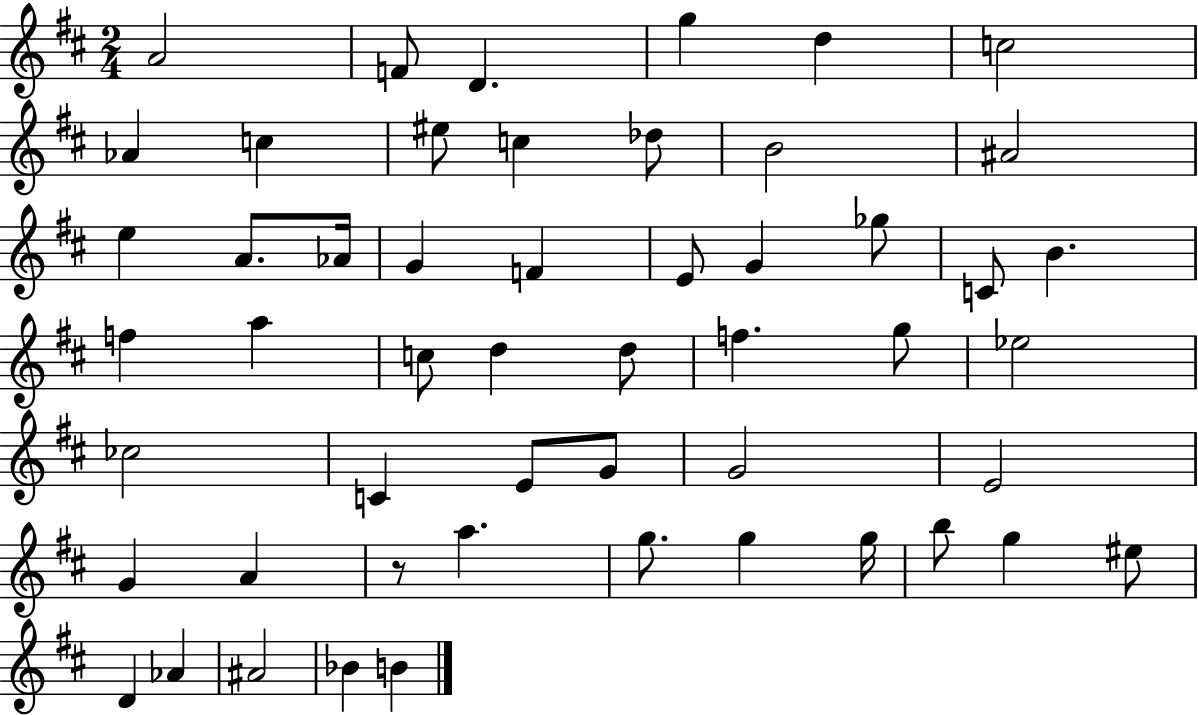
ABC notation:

X:1
T:
M:2/4
L:1/8
K:D
A4 | =F D3 | g2 d2 | =c4 |
_A2 =c2 | ^e =c2 _d | B4 | ^A4 |
e2 A3/2 _A/2 | G2 =F2 | E G2 _g | =C B3 |
=f2 a2 | =c d2 d | =f3 g | _e4 |
_c4 | =C2 E G | G4 | E4 |
G2 A2 | z a3 | g3/2 g2 g/2 | b g2 ^e |
D2 _A2 | ^A4 | _B2 =B2 |]